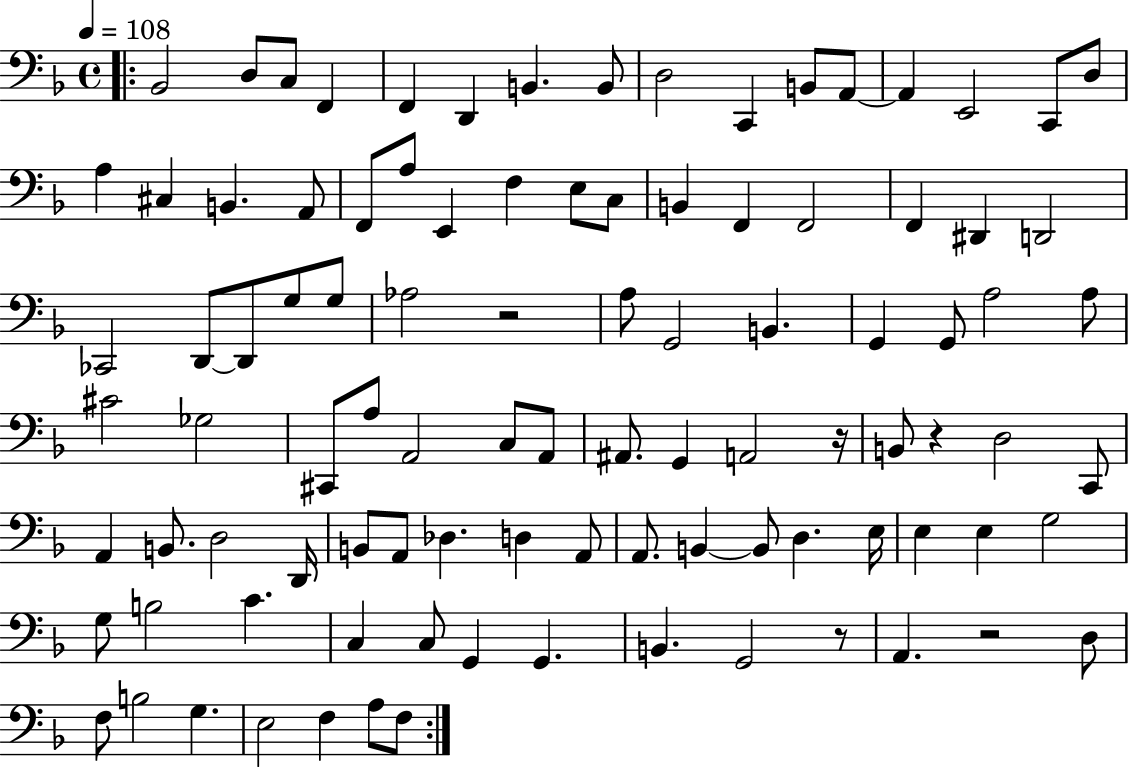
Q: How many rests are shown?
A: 5